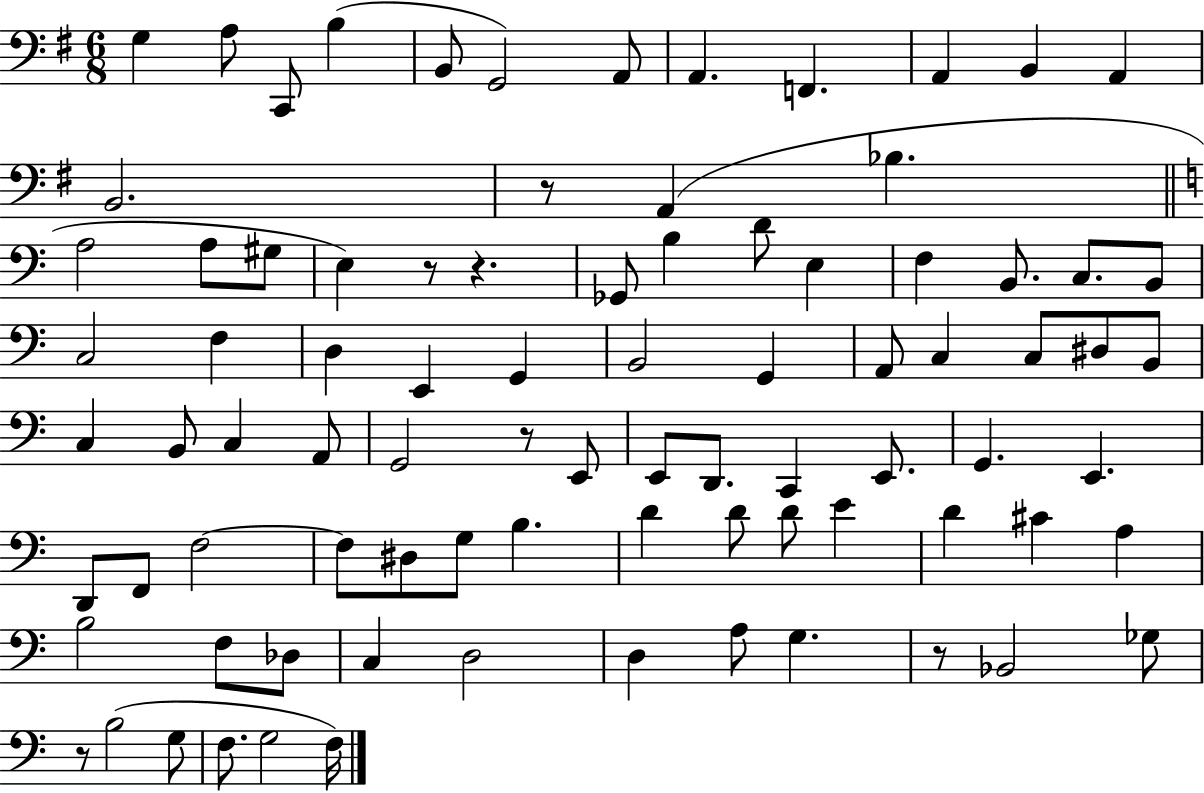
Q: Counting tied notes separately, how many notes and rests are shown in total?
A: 86